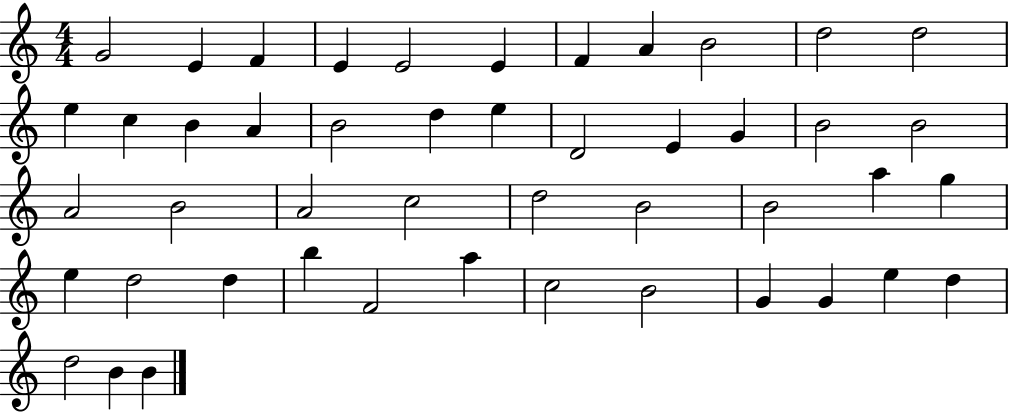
{
  \clef treble
  \numericTimeSignature
  \time 4/4
  \key c \major
  g'2 e'4 f'4 | e'4 e'2 e'4 | f'4 a'4 b'2 | d''2 d''2 | \break e''4 c''4 b'4 a'4 | b'2 d''4 e''4 | d'2 e'4 g'4 | b'2 b'2 | \break a'2 b'2 | a'2 c''2 | d''2 b'2 | b'2 a''4 g''4 | \break e''4 d''2 d''4 | b''4 f'2 a''4 | c''2 b'2 | g'4 g'4 e''4 d''4 | \break d''2 b'4 b'4 | \bar "|."
}